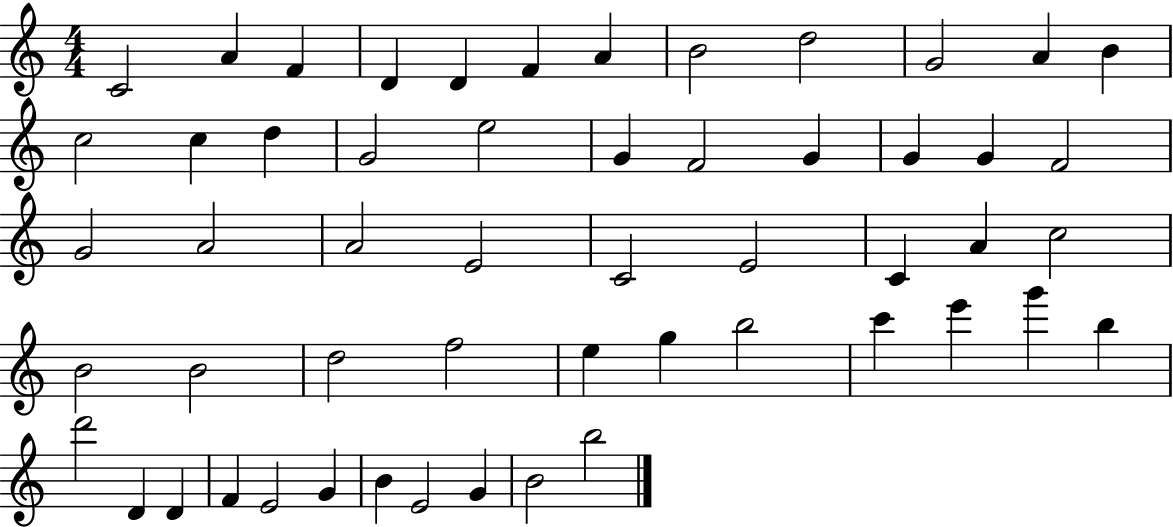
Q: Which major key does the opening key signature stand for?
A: C major